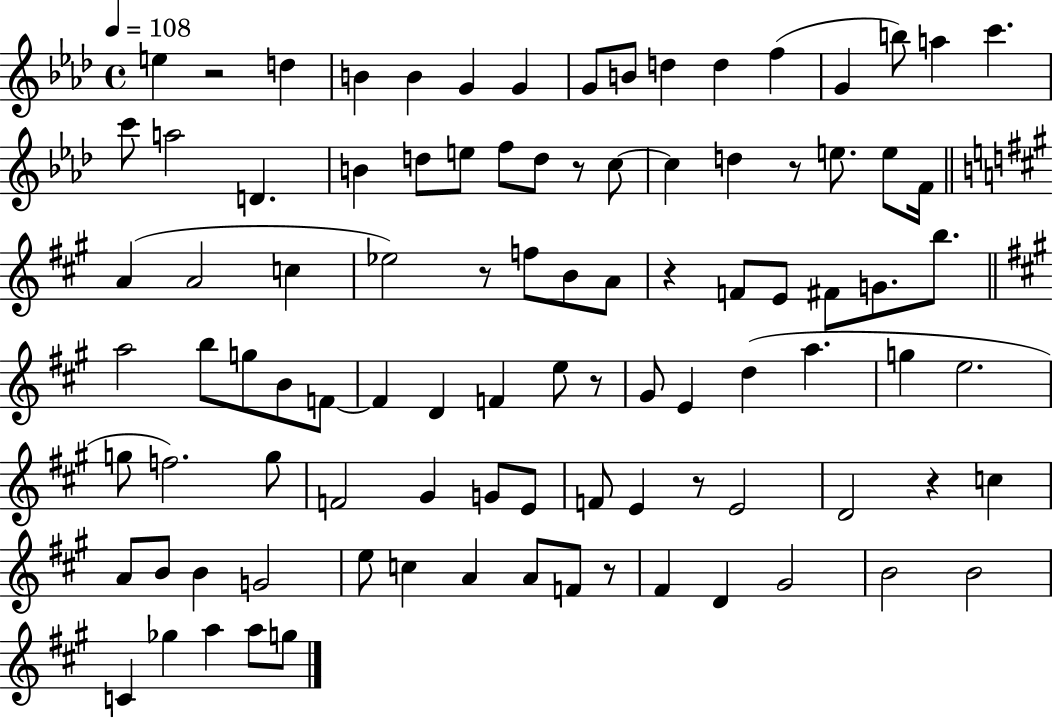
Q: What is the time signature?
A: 4/4